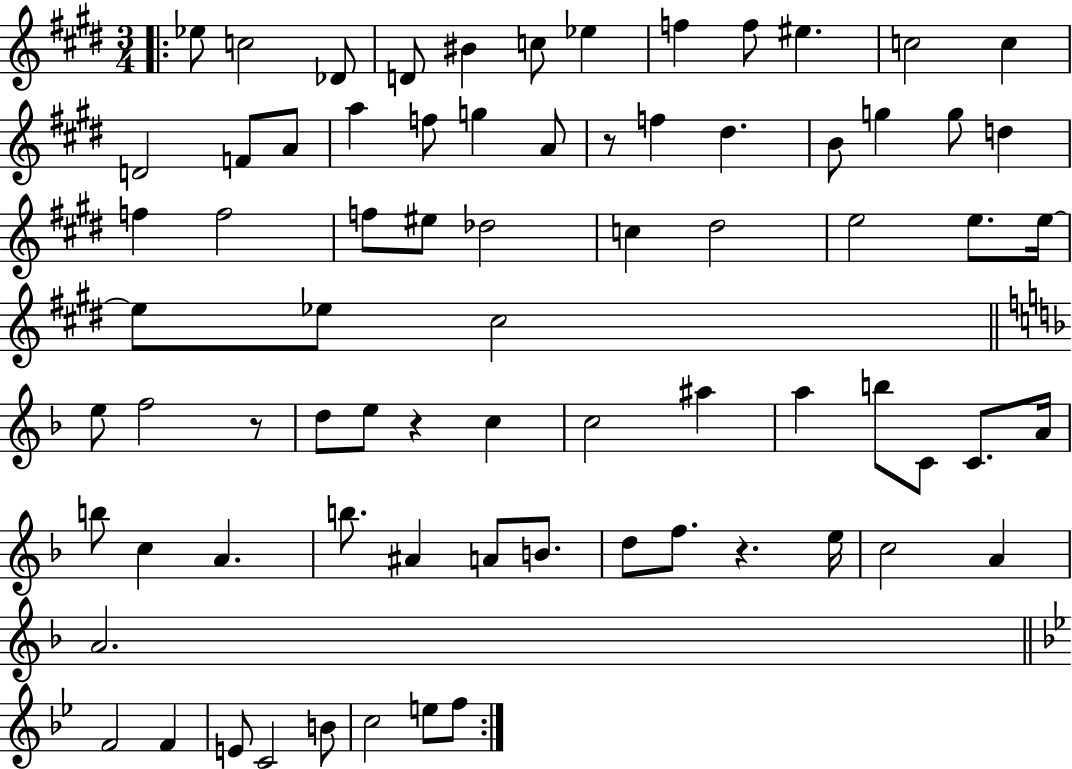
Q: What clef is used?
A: treble